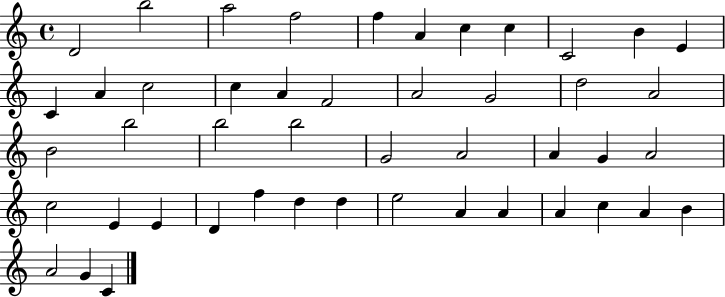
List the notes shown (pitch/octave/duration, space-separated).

D4/h B5/h A5/h F5/h F5/q A4/q C5/q C5/q C4/h B4/q E4/q C4/q A4/q C5/h C5/q A4/q F4/h A4/h G4/h D5/h A4/h B4/h B5/h B5/h B5/h G4/h A4/h A4/q G4/q A4/h C5/h E4/q E4/q D4/q F5/q D5/q D5/q E5/h A4/q A4/q A4/q C5/q A4/q B4/q A4/h G4/q C4/q